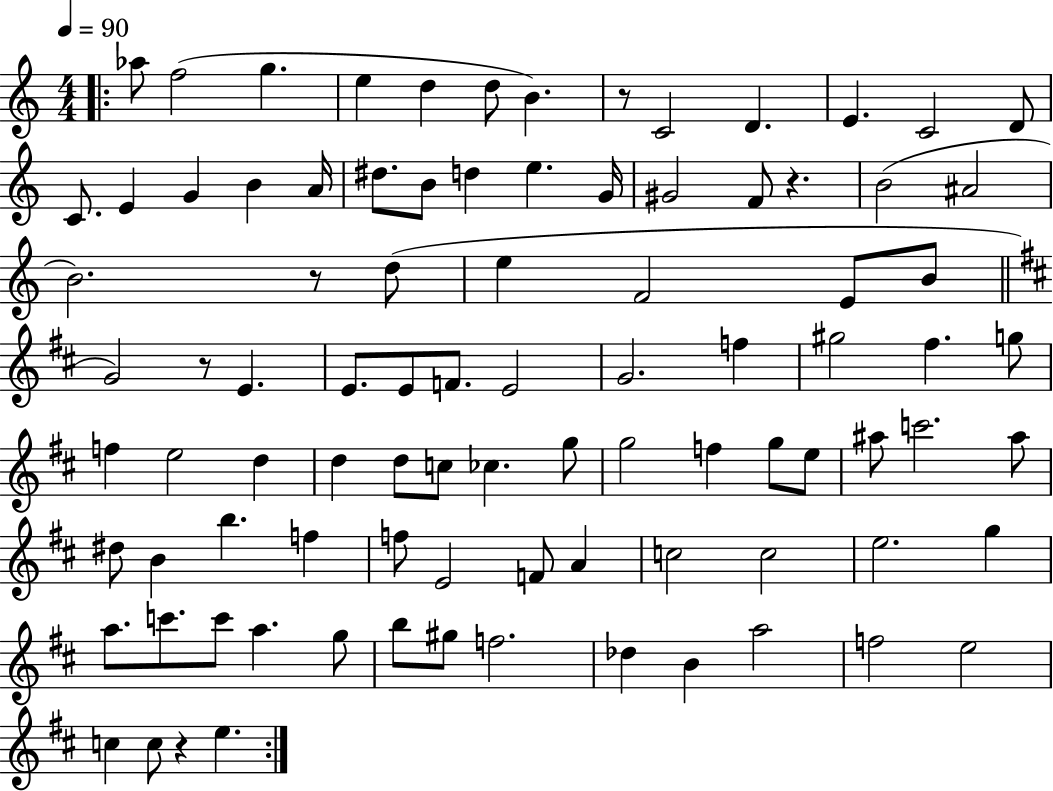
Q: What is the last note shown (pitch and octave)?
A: E5